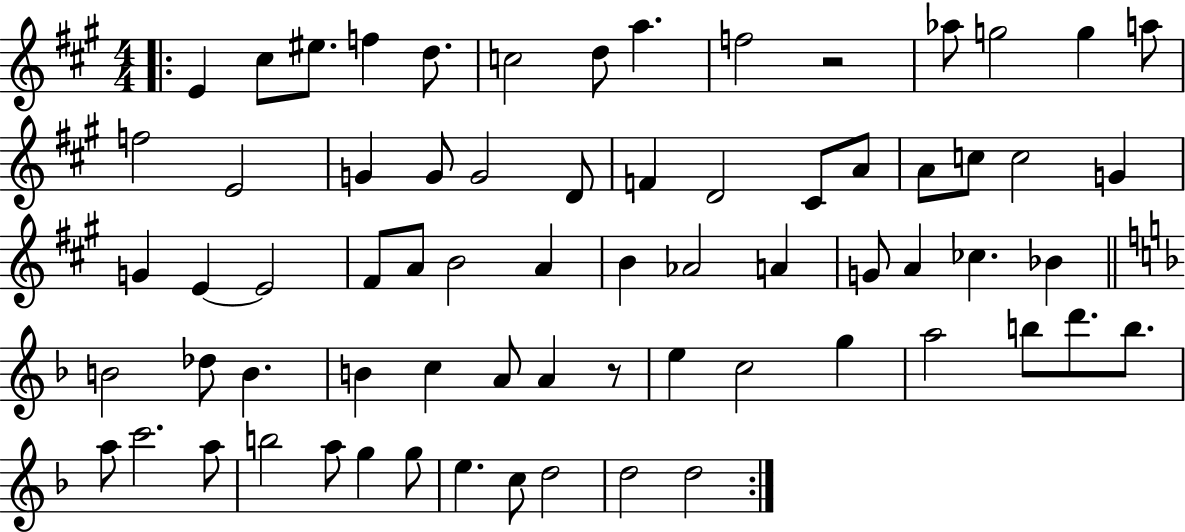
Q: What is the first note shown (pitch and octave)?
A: E4